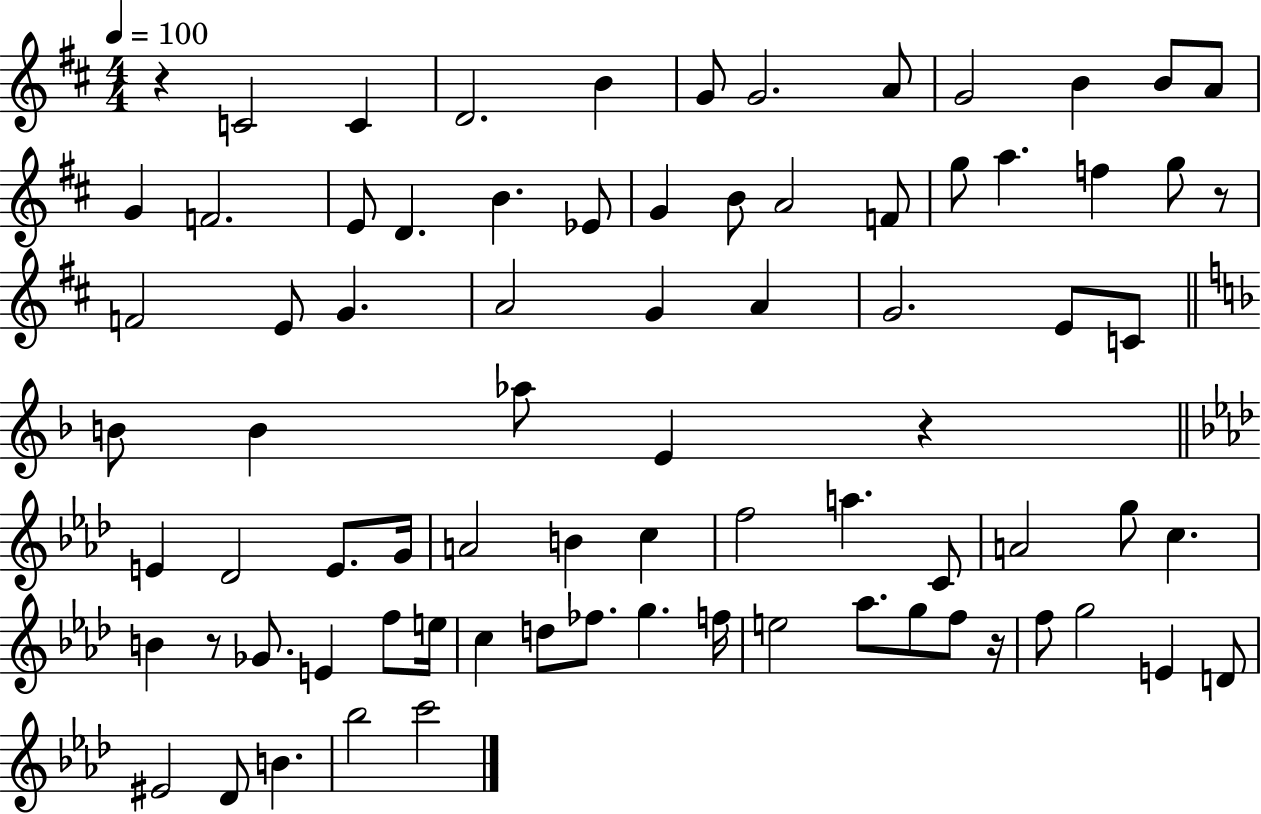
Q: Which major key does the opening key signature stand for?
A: D major